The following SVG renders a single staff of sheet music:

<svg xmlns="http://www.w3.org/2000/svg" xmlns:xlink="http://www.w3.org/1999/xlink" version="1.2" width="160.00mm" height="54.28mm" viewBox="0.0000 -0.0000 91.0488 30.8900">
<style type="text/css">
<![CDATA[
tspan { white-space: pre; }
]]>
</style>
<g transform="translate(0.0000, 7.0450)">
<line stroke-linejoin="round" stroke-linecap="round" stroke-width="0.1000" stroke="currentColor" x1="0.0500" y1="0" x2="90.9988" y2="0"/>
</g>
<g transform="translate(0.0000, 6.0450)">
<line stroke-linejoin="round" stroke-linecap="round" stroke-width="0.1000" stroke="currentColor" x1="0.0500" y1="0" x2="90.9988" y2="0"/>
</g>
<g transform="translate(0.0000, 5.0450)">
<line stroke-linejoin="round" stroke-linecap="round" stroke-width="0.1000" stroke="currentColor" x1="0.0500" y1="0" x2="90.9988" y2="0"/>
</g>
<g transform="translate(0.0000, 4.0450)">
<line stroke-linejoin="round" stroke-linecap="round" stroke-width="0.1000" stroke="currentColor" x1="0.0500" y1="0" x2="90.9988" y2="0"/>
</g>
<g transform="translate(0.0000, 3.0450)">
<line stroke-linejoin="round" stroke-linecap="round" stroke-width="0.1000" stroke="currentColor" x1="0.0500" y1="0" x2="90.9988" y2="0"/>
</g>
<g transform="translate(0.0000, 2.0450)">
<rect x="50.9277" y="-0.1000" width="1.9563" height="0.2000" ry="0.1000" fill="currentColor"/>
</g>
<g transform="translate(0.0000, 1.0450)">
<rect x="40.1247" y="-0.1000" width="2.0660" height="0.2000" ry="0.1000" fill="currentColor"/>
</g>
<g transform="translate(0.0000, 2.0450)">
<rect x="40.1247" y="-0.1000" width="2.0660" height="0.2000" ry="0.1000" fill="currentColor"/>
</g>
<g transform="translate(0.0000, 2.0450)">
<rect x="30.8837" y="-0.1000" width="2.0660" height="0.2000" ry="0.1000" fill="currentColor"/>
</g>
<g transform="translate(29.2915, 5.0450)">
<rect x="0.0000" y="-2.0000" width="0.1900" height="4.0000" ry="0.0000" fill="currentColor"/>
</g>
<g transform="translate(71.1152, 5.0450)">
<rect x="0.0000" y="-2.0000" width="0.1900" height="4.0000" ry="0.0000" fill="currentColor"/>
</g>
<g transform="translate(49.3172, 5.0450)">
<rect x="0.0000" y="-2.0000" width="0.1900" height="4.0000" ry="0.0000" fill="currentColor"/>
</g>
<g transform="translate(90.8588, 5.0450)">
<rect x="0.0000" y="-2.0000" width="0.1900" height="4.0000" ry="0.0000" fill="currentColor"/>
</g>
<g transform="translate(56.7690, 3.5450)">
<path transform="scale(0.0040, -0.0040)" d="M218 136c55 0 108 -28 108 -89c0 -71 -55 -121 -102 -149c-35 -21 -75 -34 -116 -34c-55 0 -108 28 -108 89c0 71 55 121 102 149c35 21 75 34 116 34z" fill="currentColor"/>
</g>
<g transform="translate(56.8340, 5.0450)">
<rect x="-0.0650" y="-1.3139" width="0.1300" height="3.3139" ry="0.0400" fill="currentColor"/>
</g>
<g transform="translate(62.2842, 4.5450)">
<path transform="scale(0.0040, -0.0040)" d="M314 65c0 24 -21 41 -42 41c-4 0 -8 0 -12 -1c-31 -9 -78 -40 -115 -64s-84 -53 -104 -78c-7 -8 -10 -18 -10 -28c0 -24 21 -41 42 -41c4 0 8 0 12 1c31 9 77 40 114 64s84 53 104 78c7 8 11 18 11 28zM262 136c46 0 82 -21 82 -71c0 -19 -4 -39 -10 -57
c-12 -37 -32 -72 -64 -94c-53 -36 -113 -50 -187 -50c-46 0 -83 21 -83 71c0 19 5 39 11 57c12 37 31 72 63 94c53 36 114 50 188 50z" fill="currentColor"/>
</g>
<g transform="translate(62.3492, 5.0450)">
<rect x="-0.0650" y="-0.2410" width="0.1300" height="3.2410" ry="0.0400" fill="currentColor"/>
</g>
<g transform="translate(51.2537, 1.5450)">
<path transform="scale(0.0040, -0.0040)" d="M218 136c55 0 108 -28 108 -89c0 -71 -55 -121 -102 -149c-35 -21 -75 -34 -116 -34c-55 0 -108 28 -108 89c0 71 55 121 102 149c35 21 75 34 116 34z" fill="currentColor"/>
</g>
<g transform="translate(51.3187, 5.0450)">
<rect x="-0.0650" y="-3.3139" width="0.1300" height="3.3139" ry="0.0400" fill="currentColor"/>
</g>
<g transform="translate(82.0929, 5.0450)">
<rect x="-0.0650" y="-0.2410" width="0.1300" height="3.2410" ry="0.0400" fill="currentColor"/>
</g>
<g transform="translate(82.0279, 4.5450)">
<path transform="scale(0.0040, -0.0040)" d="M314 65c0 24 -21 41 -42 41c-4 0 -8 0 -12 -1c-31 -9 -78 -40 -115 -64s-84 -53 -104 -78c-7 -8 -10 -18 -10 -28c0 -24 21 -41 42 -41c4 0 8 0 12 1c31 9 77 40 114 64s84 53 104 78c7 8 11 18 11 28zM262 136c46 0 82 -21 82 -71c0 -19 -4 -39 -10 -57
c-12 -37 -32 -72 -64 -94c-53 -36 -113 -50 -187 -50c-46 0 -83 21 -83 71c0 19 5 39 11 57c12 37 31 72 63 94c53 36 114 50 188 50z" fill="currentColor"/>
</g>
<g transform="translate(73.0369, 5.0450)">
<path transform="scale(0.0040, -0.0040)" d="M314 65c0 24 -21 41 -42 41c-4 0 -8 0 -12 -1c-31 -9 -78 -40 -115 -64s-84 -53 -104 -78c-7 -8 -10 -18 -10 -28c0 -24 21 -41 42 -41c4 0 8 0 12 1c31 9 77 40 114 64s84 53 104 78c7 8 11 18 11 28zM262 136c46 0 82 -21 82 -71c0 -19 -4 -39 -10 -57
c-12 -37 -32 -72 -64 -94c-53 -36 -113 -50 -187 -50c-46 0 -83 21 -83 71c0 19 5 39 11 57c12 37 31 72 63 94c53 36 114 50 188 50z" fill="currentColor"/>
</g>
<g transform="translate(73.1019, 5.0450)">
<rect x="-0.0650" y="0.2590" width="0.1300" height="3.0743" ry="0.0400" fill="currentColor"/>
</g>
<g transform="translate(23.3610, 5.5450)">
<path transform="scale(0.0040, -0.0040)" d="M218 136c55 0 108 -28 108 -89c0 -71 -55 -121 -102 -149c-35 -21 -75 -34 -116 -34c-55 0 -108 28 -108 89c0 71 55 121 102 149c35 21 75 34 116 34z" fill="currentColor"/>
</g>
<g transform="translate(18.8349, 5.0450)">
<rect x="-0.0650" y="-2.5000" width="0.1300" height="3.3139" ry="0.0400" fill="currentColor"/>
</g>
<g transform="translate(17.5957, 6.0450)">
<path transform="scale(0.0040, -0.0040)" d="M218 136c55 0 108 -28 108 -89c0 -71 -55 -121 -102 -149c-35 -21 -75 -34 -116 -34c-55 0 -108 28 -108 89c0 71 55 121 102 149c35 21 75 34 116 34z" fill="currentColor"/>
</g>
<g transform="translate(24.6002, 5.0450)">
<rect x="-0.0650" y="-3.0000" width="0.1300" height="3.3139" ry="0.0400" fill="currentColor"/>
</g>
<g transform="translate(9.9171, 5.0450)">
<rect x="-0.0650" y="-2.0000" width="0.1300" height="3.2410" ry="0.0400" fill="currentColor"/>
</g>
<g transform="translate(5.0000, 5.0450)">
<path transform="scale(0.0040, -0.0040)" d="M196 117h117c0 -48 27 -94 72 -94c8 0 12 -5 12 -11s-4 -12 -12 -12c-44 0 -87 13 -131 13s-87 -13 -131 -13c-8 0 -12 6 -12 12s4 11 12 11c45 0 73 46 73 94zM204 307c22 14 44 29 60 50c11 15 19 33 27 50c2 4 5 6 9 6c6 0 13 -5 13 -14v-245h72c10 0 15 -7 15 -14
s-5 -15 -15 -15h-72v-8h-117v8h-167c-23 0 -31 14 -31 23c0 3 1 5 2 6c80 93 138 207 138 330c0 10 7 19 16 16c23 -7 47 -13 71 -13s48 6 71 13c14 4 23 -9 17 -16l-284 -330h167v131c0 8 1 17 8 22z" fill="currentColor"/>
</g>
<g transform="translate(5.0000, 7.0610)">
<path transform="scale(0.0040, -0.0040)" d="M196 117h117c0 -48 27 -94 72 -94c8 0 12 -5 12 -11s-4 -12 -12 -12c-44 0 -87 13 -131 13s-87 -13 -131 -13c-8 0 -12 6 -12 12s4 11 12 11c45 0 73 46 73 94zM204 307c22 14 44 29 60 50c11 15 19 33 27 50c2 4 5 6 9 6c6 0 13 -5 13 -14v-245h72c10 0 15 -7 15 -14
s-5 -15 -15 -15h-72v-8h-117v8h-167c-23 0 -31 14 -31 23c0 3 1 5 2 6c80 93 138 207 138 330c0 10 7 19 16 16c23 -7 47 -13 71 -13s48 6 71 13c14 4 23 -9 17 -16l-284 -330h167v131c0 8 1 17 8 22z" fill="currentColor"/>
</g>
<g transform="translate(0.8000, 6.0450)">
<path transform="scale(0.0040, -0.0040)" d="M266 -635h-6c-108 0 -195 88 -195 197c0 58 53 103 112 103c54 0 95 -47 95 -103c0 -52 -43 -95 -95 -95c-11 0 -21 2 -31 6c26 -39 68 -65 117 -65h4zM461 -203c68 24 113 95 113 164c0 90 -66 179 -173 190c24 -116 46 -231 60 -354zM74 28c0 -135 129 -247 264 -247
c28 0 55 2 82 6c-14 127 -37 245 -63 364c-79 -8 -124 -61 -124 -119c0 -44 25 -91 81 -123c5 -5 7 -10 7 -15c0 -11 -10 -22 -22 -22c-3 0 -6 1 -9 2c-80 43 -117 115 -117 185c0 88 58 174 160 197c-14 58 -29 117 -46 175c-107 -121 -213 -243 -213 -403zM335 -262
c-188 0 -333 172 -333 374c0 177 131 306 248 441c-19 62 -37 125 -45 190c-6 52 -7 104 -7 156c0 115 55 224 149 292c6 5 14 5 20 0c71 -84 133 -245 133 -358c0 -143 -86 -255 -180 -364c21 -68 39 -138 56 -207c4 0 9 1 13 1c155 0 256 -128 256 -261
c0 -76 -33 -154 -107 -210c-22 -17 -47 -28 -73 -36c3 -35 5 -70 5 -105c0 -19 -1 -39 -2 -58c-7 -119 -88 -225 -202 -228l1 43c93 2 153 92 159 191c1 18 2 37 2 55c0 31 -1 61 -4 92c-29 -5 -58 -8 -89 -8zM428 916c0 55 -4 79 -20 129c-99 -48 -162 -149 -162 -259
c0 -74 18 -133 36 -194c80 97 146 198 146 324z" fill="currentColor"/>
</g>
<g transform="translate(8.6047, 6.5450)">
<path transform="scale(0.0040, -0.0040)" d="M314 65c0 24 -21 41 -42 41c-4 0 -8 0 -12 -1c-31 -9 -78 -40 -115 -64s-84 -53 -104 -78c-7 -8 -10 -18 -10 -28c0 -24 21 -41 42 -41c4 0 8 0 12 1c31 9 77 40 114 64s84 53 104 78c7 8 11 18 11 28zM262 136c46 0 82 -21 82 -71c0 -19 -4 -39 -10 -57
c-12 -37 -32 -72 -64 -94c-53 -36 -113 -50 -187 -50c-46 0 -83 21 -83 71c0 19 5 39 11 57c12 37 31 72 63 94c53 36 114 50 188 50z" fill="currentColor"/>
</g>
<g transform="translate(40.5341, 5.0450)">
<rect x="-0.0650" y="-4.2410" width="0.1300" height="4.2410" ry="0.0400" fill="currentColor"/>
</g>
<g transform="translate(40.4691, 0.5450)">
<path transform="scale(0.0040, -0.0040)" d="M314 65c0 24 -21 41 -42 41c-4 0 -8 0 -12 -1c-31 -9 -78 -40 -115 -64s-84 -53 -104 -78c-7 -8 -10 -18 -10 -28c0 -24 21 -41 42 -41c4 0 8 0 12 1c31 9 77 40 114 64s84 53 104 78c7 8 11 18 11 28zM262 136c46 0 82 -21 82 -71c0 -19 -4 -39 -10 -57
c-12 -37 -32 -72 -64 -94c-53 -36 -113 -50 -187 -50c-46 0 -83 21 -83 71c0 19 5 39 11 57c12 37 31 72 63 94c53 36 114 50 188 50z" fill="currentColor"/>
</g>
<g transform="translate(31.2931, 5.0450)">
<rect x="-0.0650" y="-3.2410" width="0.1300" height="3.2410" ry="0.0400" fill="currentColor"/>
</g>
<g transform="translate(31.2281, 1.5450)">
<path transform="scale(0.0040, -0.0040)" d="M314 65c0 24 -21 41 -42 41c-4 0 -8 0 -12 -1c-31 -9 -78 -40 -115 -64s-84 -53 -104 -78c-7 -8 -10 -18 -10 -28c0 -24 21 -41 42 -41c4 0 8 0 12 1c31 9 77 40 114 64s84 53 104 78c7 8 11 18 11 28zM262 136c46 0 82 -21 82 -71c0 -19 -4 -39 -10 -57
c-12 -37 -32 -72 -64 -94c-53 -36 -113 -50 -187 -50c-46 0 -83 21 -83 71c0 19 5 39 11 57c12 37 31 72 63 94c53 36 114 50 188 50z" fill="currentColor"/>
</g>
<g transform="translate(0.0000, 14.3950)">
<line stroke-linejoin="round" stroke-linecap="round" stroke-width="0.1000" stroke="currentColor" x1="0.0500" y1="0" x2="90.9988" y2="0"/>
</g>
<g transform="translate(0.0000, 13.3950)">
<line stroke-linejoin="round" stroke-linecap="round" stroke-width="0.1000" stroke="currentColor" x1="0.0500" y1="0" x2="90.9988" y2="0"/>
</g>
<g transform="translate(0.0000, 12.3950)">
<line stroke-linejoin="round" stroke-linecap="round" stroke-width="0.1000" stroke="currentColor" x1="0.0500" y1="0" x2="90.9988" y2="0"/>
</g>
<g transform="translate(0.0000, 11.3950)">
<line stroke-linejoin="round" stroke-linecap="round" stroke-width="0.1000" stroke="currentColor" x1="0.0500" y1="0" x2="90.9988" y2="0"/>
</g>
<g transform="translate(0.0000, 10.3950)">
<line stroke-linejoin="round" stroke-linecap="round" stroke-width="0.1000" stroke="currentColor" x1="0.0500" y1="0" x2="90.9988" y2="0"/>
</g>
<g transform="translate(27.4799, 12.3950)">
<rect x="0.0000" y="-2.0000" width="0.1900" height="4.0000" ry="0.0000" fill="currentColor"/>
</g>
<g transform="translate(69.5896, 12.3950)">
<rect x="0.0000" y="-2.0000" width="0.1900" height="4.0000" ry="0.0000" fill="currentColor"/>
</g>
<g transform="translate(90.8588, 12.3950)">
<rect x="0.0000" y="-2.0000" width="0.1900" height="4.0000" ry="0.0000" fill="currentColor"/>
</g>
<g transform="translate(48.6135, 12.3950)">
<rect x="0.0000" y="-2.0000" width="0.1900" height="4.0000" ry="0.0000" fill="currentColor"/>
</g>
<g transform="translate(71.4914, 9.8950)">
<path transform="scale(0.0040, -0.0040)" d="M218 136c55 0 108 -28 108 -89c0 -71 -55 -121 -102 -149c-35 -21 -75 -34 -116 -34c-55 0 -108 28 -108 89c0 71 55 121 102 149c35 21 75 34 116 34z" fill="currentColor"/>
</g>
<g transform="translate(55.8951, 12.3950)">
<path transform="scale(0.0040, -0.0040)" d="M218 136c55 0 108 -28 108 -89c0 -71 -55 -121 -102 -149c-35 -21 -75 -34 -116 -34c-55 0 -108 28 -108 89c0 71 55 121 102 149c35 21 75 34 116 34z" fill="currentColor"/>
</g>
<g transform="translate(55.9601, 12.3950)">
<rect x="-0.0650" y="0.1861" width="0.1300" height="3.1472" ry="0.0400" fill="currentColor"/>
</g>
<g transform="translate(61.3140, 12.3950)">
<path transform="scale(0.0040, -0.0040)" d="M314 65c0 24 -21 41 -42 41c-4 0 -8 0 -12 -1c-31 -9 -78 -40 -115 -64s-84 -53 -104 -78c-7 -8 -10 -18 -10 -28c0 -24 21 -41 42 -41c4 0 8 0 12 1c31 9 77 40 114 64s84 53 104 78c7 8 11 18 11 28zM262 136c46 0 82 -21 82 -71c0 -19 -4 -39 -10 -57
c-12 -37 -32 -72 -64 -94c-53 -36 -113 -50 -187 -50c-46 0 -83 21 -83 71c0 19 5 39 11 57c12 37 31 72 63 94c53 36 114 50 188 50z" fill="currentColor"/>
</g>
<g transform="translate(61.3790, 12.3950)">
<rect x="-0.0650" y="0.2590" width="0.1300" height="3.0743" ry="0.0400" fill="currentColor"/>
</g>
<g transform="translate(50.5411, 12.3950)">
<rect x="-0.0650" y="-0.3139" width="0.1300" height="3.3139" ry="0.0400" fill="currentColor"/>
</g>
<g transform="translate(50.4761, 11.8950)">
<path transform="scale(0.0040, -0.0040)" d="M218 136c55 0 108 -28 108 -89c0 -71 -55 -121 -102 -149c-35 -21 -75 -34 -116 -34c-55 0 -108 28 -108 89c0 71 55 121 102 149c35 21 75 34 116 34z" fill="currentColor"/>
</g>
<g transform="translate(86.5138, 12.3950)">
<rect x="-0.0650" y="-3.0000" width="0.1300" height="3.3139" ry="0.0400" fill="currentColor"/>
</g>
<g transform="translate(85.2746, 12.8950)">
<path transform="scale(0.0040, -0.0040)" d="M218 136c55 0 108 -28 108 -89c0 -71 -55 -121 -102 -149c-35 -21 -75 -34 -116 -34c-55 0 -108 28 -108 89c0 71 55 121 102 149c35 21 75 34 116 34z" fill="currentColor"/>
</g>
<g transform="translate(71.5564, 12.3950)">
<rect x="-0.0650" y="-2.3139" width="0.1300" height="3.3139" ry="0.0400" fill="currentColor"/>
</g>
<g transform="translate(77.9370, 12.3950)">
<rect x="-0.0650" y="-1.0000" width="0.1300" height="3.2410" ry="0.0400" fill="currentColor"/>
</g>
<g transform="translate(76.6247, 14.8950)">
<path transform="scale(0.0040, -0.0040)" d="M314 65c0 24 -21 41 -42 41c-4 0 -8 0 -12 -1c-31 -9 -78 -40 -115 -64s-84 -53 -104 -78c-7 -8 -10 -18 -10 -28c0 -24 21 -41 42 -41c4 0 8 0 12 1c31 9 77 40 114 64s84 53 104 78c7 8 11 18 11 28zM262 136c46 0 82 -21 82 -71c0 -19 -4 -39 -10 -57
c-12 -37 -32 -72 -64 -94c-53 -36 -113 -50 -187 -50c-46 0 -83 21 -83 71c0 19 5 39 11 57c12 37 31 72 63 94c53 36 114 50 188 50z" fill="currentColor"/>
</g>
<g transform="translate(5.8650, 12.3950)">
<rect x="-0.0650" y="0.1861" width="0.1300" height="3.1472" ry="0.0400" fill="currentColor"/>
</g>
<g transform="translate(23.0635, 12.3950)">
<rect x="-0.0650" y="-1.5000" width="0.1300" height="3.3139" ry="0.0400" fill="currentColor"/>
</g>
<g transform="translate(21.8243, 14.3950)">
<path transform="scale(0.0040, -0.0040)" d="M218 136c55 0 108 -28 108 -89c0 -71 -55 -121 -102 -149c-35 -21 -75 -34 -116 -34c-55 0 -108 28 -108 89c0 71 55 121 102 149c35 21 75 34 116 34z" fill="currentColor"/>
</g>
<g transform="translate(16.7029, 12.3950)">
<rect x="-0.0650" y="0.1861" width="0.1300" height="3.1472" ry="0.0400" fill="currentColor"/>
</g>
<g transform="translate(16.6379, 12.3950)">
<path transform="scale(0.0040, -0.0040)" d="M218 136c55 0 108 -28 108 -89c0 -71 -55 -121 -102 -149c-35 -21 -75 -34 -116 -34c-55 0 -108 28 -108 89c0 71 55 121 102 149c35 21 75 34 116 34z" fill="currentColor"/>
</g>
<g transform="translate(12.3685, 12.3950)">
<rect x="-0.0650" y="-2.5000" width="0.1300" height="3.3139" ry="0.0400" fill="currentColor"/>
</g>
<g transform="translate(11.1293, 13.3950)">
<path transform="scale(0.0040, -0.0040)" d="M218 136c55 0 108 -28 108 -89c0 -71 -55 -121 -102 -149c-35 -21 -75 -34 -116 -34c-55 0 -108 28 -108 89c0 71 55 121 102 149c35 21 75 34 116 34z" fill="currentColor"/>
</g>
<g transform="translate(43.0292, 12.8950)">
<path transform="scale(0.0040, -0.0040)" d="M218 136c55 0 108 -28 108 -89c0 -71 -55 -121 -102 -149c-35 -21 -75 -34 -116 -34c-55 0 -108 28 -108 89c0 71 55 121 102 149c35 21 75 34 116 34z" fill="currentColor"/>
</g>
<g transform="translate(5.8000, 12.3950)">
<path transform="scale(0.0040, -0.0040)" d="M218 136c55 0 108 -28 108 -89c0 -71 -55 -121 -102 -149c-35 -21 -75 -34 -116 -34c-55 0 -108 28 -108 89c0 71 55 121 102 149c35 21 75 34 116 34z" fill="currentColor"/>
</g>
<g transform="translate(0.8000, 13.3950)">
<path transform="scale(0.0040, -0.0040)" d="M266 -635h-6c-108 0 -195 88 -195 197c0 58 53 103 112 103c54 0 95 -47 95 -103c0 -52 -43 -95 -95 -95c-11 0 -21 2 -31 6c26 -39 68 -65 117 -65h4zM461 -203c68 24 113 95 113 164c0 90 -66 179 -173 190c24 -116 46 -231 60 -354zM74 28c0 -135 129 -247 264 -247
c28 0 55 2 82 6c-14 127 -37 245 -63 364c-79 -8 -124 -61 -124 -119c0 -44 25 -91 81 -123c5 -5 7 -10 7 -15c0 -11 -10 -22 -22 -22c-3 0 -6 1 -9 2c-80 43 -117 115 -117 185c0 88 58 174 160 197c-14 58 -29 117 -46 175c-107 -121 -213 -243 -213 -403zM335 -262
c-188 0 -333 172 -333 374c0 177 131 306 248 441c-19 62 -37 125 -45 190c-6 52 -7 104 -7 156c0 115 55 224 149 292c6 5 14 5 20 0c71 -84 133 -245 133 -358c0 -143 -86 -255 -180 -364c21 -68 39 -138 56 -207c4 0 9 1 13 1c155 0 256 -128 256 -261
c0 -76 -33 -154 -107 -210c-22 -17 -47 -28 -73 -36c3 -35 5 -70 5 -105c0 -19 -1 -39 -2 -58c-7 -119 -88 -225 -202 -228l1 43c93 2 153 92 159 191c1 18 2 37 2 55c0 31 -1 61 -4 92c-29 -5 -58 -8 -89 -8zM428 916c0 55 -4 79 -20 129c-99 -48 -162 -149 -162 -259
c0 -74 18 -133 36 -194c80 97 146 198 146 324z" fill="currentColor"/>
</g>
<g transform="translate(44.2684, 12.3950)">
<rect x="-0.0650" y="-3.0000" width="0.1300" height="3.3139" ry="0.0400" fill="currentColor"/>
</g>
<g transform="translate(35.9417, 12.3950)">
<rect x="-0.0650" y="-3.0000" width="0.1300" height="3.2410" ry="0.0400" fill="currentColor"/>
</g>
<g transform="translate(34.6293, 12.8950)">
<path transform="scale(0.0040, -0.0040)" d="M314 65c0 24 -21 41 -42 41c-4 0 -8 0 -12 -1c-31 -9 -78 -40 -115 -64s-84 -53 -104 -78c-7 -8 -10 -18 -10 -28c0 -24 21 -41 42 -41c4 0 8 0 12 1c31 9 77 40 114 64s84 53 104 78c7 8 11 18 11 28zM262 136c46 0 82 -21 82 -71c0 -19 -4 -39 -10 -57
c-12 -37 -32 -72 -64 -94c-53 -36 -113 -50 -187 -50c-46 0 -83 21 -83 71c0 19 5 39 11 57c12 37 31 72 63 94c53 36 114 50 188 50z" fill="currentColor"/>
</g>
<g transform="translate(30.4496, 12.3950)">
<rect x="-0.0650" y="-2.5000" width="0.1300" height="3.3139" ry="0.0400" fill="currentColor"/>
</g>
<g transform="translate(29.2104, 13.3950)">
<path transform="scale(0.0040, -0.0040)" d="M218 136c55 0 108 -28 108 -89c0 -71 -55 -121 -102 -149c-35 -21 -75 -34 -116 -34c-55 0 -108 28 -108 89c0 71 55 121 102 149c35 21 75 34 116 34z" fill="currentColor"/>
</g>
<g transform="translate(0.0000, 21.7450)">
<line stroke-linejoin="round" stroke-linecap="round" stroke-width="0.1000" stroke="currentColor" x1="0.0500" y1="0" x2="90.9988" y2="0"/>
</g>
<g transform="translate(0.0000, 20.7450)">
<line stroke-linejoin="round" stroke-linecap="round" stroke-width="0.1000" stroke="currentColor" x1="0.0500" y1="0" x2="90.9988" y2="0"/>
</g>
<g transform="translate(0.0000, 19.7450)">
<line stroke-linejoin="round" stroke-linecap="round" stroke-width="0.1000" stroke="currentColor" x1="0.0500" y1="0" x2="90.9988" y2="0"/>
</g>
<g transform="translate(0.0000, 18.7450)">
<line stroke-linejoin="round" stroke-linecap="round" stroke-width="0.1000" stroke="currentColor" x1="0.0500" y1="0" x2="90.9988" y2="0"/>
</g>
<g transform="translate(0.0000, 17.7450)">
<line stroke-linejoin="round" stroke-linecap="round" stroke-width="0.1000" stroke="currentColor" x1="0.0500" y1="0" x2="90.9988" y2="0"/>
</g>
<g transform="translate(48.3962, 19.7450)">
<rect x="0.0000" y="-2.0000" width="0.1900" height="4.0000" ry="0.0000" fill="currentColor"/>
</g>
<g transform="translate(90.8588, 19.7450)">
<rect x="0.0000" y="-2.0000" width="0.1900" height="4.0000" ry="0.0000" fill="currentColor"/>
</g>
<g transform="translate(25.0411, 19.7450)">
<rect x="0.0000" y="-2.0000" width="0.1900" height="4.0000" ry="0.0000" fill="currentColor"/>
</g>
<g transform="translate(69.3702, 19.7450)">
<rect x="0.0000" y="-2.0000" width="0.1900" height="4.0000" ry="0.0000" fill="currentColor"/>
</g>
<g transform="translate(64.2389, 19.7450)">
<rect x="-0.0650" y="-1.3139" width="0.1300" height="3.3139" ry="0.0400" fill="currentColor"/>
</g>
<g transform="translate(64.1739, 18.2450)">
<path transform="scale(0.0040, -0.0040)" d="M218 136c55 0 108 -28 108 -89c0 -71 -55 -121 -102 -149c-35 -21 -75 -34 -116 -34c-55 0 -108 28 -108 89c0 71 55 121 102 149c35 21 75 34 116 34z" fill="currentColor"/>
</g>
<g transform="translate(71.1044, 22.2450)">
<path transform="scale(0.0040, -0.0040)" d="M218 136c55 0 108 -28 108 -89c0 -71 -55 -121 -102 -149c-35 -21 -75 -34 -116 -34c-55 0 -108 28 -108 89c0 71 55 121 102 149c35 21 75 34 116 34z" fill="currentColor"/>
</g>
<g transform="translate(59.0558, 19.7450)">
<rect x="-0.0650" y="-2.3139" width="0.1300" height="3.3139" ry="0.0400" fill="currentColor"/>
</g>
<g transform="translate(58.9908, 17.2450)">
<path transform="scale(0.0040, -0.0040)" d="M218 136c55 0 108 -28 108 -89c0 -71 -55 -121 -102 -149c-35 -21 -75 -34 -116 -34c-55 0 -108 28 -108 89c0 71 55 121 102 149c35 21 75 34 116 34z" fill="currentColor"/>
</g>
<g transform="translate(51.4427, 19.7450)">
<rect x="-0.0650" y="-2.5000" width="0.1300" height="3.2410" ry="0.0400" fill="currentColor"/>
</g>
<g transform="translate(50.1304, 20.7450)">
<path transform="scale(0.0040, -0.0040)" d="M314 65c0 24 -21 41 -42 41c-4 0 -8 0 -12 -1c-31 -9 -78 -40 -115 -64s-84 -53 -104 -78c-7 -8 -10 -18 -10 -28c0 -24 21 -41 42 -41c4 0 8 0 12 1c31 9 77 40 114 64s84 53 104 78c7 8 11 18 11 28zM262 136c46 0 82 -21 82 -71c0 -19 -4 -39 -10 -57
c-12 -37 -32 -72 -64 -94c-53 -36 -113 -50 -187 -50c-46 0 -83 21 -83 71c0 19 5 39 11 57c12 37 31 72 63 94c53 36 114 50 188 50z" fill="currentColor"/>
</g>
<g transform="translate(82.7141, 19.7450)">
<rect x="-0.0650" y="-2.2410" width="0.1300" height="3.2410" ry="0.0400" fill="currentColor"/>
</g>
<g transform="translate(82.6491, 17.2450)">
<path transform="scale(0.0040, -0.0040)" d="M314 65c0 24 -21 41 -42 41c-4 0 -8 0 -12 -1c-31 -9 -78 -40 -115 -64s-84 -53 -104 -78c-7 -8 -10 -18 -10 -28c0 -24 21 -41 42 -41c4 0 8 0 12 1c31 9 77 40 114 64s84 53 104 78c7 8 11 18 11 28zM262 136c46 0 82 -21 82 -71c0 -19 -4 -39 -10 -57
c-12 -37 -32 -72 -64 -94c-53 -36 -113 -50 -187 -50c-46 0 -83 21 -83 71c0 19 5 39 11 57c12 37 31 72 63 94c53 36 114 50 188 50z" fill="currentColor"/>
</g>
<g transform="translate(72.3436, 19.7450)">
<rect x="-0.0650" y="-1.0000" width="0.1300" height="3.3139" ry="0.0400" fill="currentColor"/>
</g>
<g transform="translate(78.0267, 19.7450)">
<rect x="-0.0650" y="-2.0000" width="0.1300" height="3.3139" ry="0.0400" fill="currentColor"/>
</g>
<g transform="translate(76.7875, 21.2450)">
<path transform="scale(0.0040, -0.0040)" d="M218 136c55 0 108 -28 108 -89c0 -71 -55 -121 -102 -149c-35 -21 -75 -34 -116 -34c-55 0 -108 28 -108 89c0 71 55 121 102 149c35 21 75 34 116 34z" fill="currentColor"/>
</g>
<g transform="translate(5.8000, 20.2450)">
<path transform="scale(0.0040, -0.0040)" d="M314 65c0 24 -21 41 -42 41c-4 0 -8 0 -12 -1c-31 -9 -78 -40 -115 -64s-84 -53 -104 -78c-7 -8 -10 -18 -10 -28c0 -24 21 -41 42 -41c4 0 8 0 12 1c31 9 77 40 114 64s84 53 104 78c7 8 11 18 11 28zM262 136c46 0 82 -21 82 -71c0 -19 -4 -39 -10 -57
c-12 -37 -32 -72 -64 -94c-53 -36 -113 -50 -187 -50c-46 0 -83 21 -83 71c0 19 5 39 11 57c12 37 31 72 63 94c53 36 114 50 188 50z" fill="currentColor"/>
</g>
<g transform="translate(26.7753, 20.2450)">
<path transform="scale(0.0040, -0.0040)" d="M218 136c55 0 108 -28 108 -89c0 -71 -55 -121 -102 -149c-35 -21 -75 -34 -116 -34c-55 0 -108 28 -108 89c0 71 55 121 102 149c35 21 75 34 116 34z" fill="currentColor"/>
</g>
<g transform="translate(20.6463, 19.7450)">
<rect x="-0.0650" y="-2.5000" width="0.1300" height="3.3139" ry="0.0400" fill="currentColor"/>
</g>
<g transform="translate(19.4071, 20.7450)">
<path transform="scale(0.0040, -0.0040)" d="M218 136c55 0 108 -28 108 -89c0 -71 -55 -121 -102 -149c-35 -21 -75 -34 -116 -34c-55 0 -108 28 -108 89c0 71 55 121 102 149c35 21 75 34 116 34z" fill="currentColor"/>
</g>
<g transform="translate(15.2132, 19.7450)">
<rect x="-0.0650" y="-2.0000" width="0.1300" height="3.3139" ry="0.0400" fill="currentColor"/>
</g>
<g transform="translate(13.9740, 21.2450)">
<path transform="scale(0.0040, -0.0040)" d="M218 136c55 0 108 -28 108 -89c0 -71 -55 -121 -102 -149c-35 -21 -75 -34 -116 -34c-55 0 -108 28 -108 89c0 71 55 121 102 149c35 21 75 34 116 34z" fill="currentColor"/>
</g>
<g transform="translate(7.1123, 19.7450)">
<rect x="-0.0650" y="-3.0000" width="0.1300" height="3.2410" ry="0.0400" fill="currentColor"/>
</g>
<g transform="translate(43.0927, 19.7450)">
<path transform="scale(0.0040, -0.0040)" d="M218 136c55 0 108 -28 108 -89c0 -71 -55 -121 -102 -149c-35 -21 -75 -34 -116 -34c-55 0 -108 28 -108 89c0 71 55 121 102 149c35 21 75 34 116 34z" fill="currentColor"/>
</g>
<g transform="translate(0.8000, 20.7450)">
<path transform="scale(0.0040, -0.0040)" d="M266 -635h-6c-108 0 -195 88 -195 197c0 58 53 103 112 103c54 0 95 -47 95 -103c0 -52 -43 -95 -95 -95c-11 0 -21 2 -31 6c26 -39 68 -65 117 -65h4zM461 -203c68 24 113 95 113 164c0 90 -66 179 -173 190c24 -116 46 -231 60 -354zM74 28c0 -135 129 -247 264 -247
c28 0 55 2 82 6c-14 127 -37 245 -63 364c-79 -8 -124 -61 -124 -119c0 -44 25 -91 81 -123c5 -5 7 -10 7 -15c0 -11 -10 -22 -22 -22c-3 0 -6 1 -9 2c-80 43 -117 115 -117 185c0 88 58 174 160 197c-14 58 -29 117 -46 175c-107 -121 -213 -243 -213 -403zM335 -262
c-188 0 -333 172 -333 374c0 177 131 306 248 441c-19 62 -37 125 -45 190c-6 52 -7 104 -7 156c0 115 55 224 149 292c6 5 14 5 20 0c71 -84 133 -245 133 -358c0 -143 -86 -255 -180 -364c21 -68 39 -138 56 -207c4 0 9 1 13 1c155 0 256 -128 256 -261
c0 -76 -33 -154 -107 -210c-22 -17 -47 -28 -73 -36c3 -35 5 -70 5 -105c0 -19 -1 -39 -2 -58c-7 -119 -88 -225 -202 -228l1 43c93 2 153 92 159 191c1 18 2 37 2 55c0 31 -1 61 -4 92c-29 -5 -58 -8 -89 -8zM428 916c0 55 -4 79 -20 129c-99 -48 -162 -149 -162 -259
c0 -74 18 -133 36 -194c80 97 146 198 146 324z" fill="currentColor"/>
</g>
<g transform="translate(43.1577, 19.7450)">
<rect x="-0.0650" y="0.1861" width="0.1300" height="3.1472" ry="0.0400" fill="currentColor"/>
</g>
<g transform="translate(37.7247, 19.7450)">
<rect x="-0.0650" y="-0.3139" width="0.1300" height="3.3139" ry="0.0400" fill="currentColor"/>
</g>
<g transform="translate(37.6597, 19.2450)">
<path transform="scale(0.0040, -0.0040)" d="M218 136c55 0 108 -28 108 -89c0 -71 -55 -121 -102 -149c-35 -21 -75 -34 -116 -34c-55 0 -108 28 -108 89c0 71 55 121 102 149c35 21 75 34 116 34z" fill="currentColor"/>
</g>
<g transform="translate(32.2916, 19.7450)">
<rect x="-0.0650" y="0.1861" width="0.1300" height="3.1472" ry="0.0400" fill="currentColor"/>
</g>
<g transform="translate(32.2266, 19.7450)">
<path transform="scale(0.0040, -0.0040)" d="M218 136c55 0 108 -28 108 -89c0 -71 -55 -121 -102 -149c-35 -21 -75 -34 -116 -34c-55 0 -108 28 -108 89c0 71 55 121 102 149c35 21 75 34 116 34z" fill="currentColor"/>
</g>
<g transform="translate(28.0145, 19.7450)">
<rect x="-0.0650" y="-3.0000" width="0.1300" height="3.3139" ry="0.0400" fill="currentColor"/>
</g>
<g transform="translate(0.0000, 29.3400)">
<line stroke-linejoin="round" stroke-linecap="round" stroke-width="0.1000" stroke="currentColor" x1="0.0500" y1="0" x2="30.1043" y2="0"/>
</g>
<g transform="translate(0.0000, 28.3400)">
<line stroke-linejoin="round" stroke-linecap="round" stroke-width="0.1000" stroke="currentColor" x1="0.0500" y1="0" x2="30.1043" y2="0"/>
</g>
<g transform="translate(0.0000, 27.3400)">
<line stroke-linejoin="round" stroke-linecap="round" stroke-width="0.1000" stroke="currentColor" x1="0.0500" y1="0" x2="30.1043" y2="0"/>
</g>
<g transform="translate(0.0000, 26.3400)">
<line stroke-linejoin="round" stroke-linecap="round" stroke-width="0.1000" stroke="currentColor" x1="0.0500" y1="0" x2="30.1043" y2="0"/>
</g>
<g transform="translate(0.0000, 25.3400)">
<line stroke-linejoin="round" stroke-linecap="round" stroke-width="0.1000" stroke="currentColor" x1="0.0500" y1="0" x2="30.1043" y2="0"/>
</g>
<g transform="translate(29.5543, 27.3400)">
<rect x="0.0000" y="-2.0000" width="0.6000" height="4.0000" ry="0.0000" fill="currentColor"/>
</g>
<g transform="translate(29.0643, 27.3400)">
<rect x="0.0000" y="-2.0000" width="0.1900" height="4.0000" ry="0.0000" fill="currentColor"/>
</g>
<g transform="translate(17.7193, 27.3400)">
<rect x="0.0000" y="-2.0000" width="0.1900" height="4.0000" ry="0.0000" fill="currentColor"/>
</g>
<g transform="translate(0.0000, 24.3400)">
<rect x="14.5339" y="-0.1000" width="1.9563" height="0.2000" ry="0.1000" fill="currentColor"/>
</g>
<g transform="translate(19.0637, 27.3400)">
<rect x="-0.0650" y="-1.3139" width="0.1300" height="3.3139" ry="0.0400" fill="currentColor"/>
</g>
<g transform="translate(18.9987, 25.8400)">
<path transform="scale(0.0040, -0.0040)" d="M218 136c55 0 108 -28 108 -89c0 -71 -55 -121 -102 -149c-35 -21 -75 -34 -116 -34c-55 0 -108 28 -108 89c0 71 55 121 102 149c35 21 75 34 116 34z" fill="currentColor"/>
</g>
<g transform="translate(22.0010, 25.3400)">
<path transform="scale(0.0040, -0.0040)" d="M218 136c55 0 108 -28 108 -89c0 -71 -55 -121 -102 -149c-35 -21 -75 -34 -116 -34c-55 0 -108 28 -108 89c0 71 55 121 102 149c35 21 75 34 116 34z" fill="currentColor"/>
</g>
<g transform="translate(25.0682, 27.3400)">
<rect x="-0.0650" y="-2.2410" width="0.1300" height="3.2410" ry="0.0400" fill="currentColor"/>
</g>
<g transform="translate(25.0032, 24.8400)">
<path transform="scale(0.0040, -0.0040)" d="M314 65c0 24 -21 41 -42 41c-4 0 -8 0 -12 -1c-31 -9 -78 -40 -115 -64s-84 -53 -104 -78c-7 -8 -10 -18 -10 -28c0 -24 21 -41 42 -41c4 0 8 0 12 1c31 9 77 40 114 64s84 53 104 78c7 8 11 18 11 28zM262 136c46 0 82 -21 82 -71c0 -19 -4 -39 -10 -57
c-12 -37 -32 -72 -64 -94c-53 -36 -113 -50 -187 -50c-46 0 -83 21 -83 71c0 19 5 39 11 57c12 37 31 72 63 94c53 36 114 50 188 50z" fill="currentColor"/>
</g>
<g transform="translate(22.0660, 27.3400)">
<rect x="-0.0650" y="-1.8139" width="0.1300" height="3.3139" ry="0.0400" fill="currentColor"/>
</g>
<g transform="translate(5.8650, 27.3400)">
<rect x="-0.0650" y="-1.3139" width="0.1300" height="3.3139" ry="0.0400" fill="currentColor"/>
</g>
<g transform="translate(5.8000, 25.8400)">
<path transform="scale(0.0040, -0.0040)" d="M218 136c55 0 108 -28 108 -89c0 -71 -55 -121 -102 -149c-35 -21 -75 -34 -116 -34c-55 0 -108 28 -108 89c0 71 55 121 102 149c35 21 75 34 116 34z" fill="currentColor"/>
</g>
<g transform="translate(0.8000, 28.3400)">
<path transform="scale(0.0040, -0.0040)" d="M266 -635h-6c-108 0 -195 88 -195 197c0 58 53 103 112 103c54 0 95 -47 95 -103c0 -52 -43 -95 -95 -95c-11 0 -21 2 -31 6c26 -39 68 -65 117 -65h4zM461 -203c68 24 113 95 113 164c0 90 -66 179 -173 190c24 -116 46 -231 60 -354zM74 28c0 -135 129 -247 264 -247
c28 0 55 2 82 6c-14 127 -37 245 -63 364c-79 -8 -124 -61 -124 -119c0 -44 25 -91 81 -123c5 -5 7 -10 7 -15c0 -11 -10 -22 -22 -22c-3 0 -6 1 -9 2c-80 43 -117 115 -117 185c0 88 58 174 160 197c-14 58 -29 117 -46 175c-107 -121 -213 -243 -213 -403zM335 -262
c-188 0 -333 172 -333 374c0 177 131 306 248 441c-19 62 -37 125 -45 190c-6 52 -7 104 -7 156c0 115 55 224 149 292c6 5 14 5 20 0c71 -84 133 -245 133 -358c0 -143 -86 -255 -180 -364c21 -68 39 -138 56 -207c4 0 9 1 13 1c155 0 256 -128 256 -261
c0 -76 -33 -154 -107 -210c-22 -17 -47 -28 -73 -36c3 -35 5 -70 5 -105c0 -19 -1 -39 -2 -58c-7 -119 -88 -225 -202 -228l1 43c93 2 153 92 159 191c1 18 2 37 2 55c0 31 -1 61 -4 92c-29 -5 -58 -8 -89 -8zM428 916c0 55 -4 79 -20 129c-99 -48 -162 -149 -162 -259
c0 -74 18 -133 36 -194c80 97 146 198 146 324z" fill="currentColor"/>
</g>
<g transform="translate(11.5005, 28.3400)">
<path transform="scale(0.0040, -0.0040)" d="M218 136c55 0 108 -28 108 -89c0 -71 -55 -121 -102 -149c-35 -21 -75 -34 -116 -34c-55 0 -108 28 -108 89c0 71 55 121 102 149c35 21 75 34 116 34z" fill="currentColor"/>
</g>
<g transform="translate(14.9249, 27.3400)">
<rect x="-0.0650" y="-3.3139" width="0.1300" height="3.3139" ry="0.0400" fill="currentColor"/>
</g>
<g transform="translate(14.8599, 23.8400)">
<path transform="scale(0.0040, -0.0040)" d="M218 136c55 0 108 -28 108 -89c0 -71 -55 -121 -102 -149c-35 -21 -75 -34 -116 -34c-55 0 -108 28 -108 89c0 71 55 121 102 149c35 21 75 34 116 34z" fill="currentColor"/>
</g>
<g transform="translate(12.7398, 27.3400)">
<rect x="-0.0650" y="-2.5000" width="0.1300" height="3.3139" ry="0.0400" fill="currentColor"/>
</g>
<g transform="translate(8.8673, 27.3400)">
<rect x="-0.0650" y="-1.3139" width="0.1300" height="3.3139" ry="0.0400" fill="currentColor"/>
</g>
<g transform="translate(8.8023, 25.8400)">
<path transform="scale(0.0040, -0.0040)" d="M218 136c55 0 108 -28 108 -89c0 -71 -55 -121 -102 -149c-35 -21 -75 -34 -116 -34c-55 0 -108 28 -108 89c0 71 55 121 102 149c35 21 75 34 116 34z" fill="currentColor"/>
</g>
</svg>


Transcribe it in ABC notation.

X:1
T:
M:4/4
L:1/8
K:C
F4 G2 A2 | b4 d'4 | b2 e2 c4 | B4 c4 |
B2 G2 B2 E2 | G2 A4 A2 | c2 B2 B4 | g2 D4 A2 |
A4 F2 G2 | A2 B2 c2 B2 | G4 g2 e2 | D2 F2 g4 |
e2 e2 G2 b2 | e2 f2 g4 |]